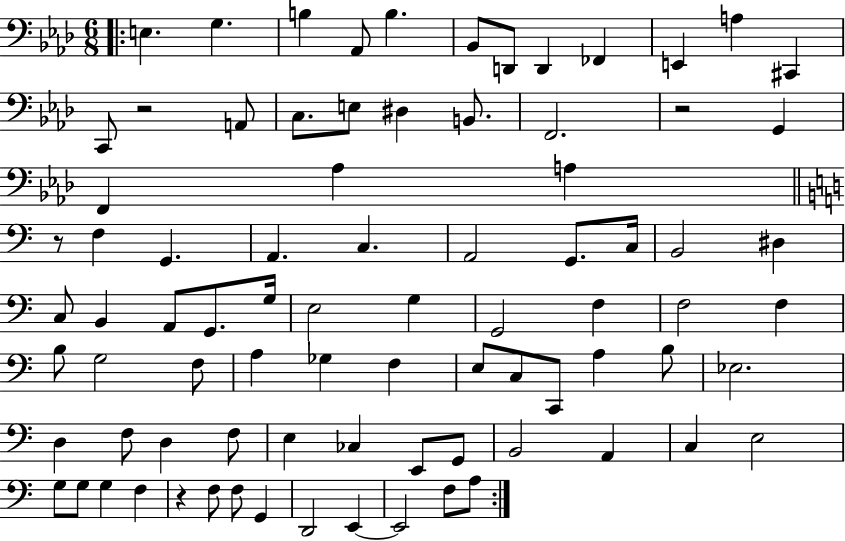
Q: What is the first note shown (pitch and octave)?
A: E3